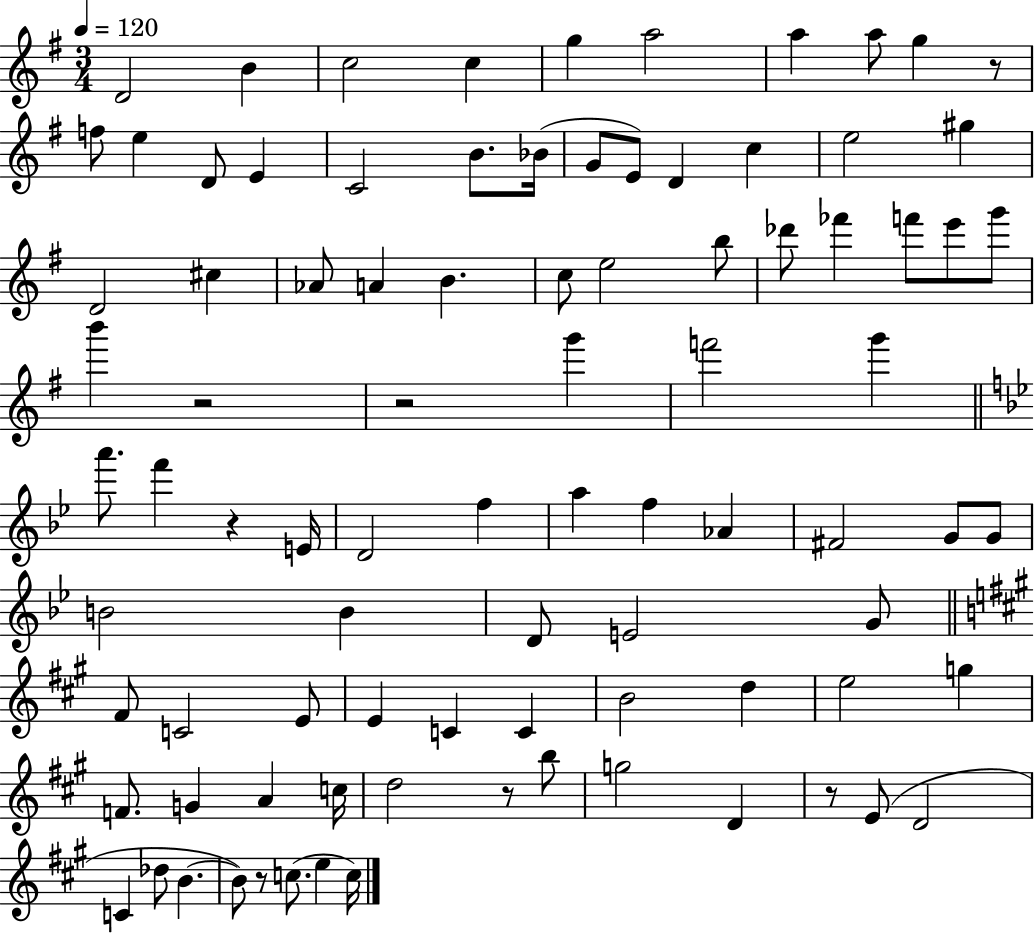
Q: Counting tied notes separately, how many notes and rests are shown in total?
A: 89